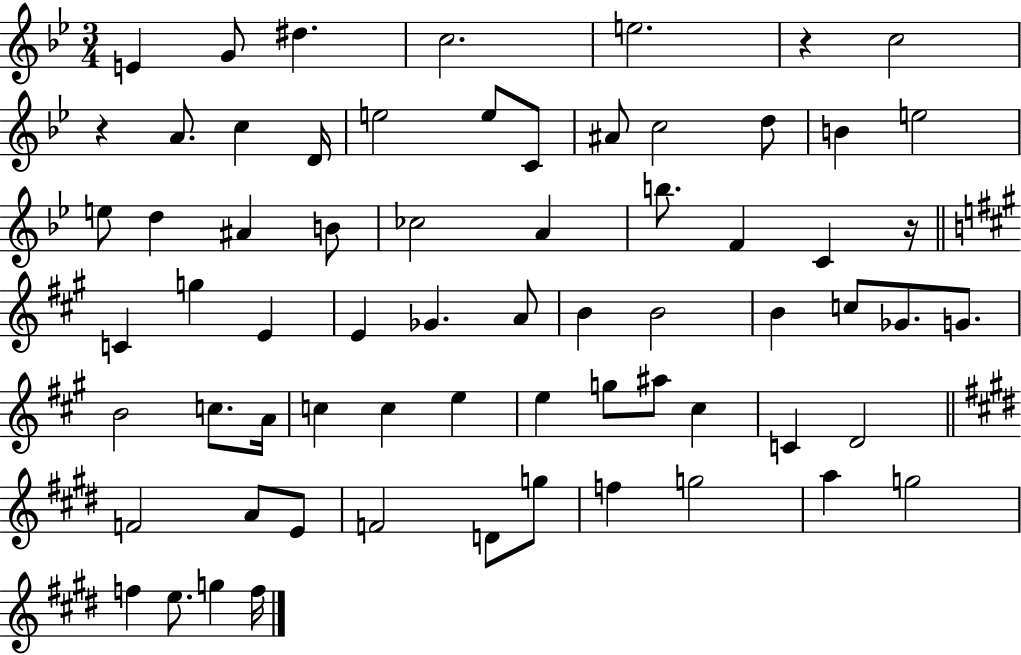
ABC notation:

X:1
T:
M:3/4
L:1/8
K:Bb
=E2 G ^d3 | c6 | =e6 | z2 c4 |
z2 A3/2 c2 D/2 | =e4 =e C | ^A c4 d | =B2 =e4 |
=e d2 ^A2 =B | _c4 A2 | =b3/2 F2 C2 z/2 ||
K:A
=C2 =g2 E2 | E2 _G3 A | B2 B4 | B2 =c _G3/2 =G3/2 |
B4 =c3/2 A/2 | =c2 =c2 e2 | e2 =g ^a c2 | =C2 D4 ||
K:E
=F4 A E | =F4 =D =g | =f2 =g4 | a2 =g4 |
=f2 e3/2 =g2 =f/2 |]